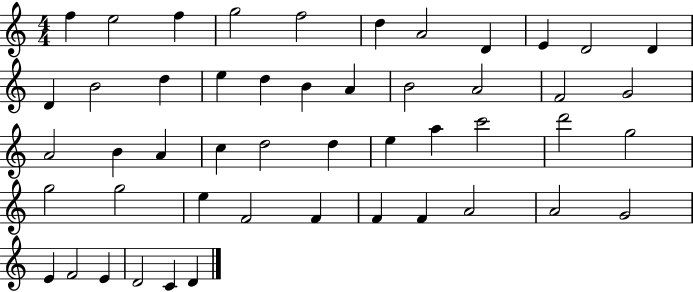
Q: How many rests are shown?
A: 0